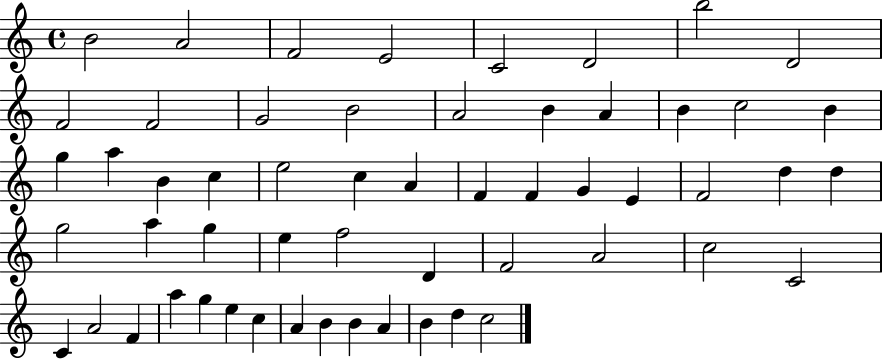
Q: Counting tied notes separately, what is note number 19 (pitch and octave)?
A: G5